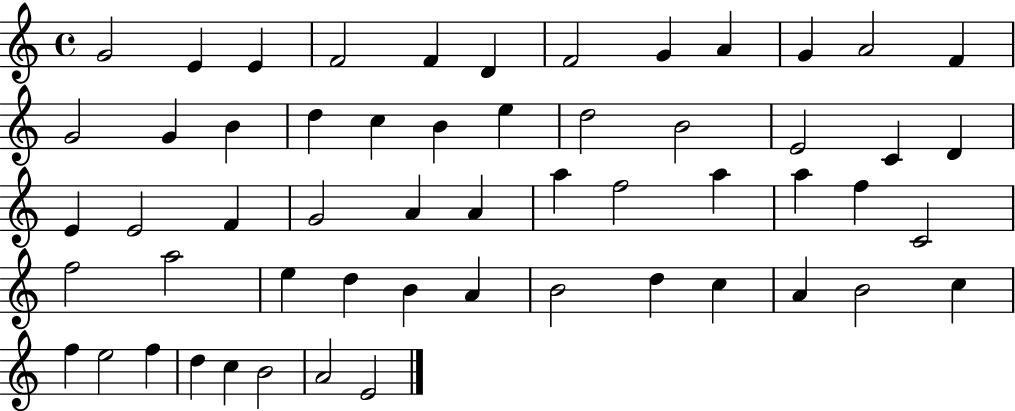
{
  \clef treble
  \time 4/4
  \defaultTimeSignature
  \key c \major
  g'2 e'4 e'4 | f'2 f'4 d'4 | f'2 g'4 a'4 | g'4 a'2 f'4 | \break g'2 g'4 b'4 | d''4 c''4 b'4 e''4 | d''2 b'2 | e'2 c'4 d'4 | \break e'4 e'2 f'4 | g'2 a'4 a'4 | a''4 f''2 a''4 | a''4 f''4 c'2 | \break f''2 a''2 | e''4 d''4 b'4 a'4 | b'2 d''4 c''4 | a'4 b'2 c''4 | \break f''4 e''2 f''4 | d''4 c''4 b'2 | a'2 e'2 | \bar "|."
}